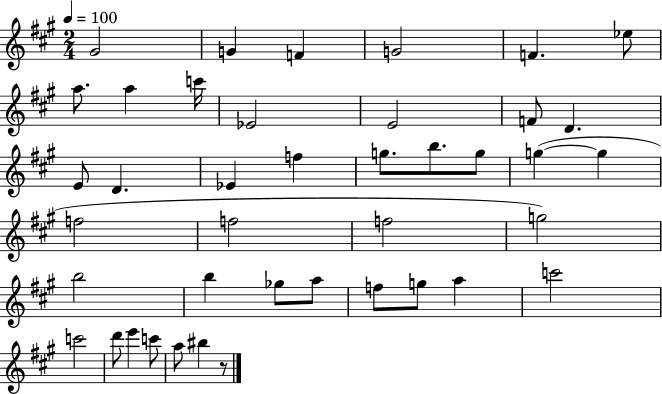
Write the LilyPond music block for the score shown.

{
  \clef treble
  \numericTimeSignature
  \time 2/4
  \key a \major
  \tempo 4 = 100
  gis'2 | g'4 f'4 | g'2 | f'4. ees''8 | \break a''8. a''4 c'''16 | ees'2 | e'2 | f'8 d'4. | \break e'8 d'4. | ees'4 f''4 | g''8. b''8. g''8 | g''4~( g''4 | \break f''2 | f''2 | f''2 | g''2) | \break b''2 | b''4 ges''8 a''8 | f''8 g''8 a''4 | c'''2 | \break c'''2 | d'''8 e'''4 c'''8 | a''8 bis''4 r8 | \bar "|."
}